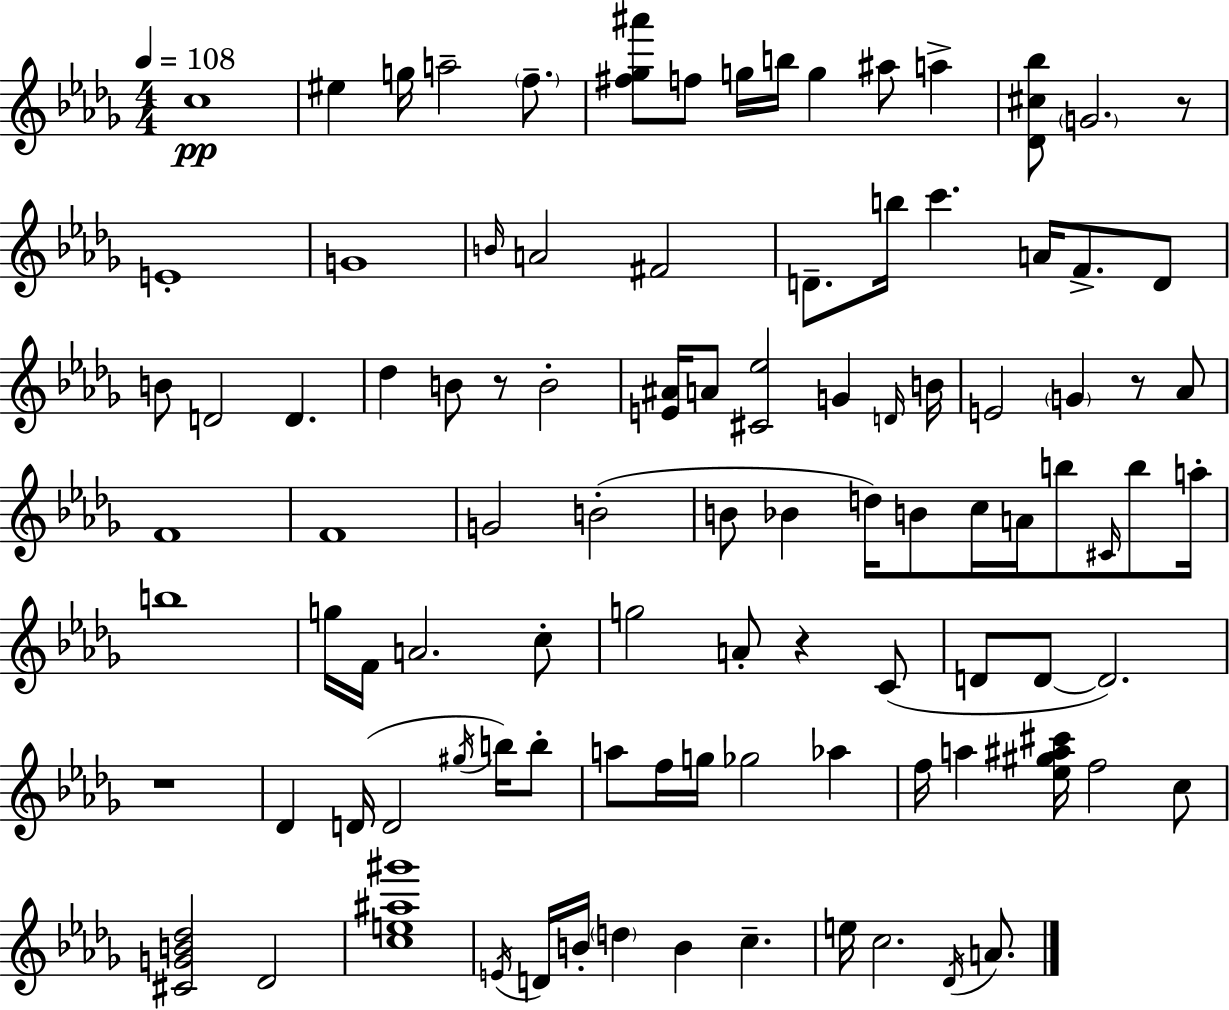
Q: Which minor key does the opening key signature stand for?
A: Bb minor